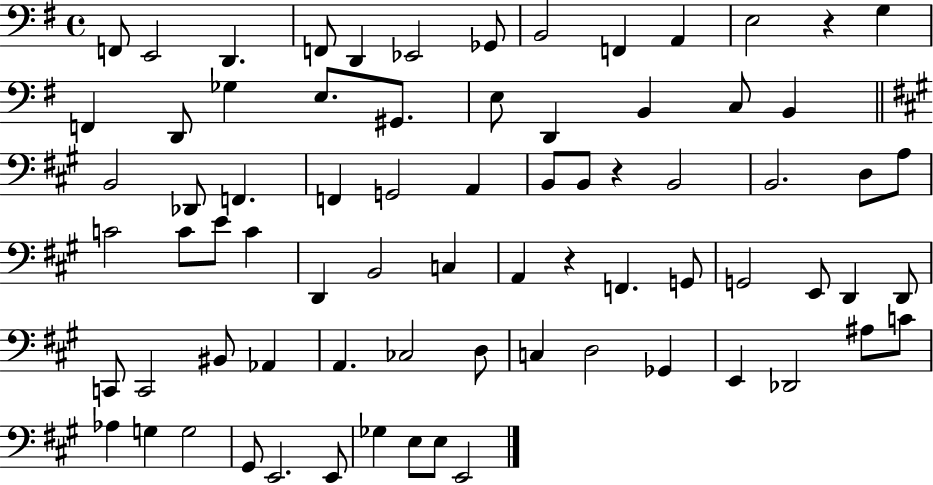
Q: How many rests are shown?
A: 3